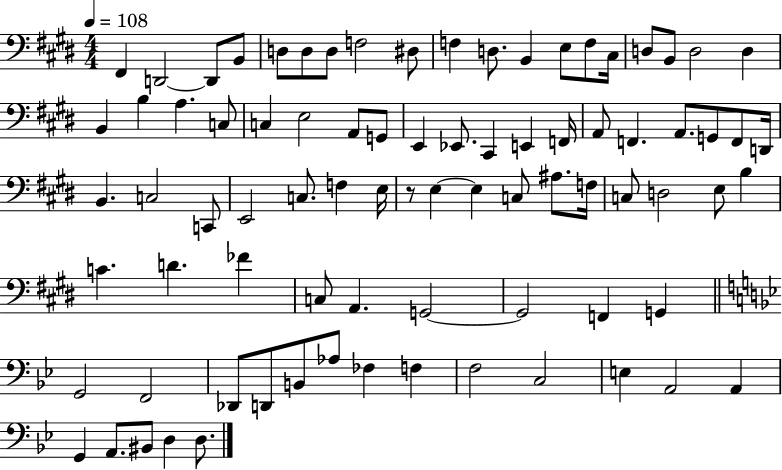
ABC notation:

X:1
T:
M:4/4
L:1/8
Q:1/4=108
K:E clef=bass
F,,2 =D,,4- =D,, B,, | =D, =D, =D, =F,4 ^D, | =F,2 =D,3/2 B,,2 E, =F, C,/2 | =D, B,, =D,4 =D,2 |
B,,2 B,2 A,3 =C, | =C,2 E,4 A,, =G,, | E,,2 _E,,3/2 C,,2 =E,,2 =F,,/2 | A,, =F,,3 A,,3/2 =G,, =F,, =D,,/2 |
B,,3 =C,4 =C,, | E,,4 =C,3/2 =F,2 E,/2 | z E,2- E,2 =C, ^A,3/2 =F,/2 | =C, =D,4 E, B,2 |
=C3 =D3 _F2 | =C, A,,3 =G,,4- | =G,,4 =F,,2 =G,,2 ||
K:Gm clef=bass
G,,4 F,,4 | _D,, =D,, =B,, _A, _F,2 =F,2 | F,4 C,4 | =E,2 A,,4 A,,2 |
G,,2 A,,3/2 ^B,, D,2 D,3/2 |]